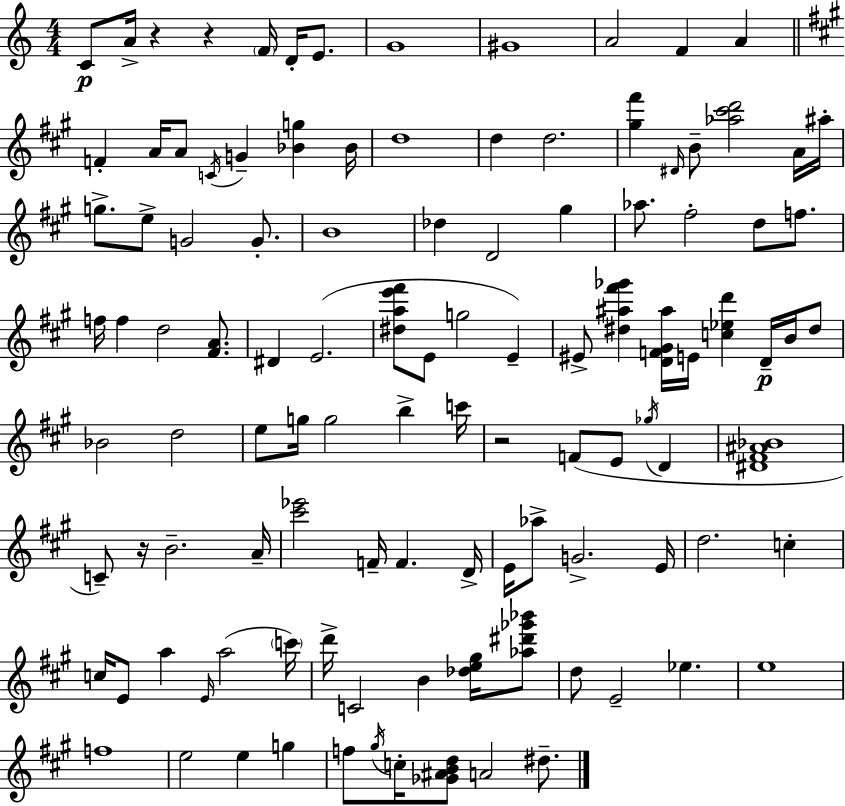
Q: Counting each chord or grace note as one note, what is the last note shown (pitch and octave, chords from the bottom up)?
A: D#5